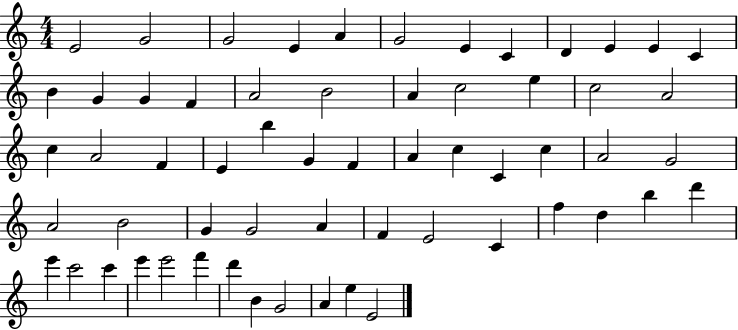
{
  \clef treble
  \numericTimeSignature
  \time 4/4
  \key c \major
  e'2 g'2 | g'2 e'4 a'4 | g'2 e'4 c'4 | d'4 e'4 e'4 c'4 | \break b'4 g'4 g'4 f'4 | a'2 b'2 | a'4 c''2 e''4 | c''2 a'2 | \break c''4 a'2 f'4 | e'4 b''4 g'4 f'4 | a'4 c''4 c'4 c''4 | a'2 g'2 | \break a'2 b'2 | g'4 g'2 a'4 | f'4 e'2 c'4 | f''4 d''4 b''4 d'''4 | \break e'''4 c'''2 c'''4 | e'''4 e'''2 f'''4 | d'''4 b'4 g'2 | a'4 e''4 e'2 | \break \bar "|."
}